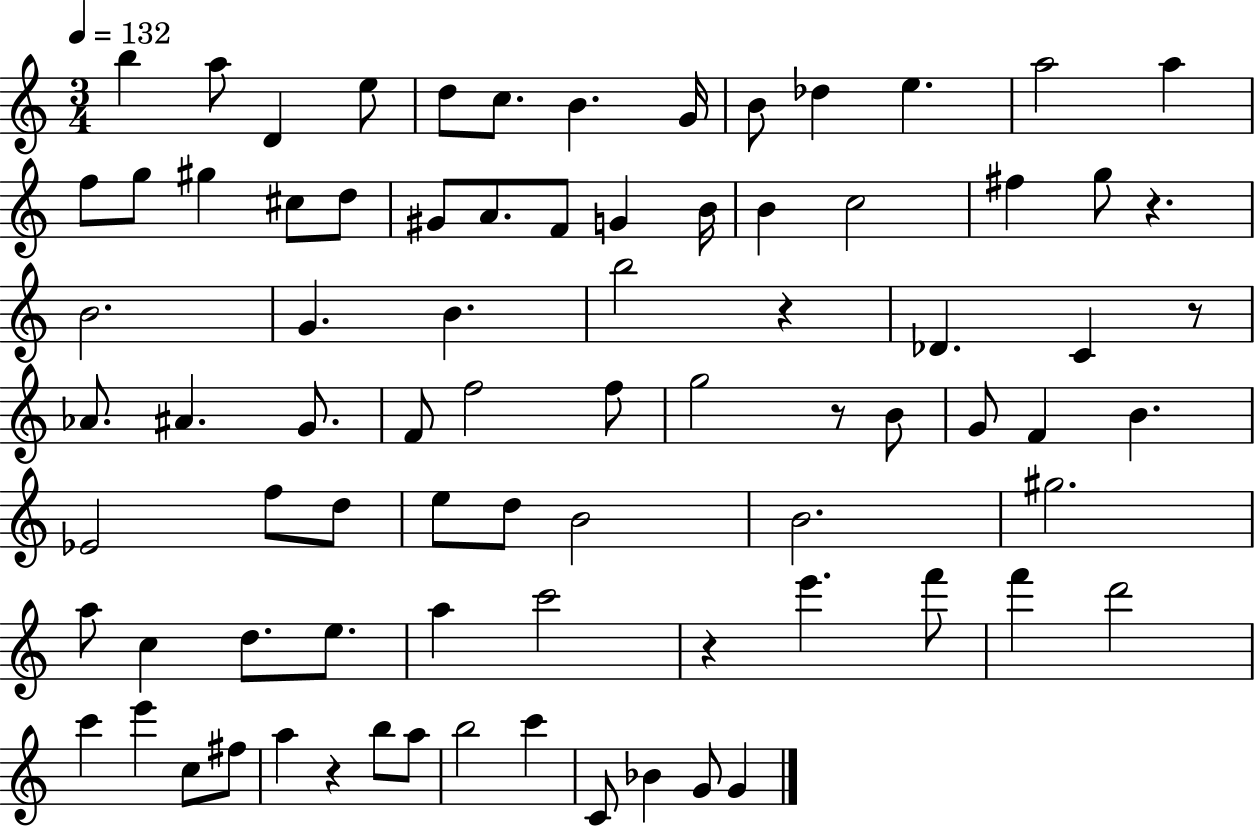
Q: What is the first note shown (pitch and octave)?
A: B5